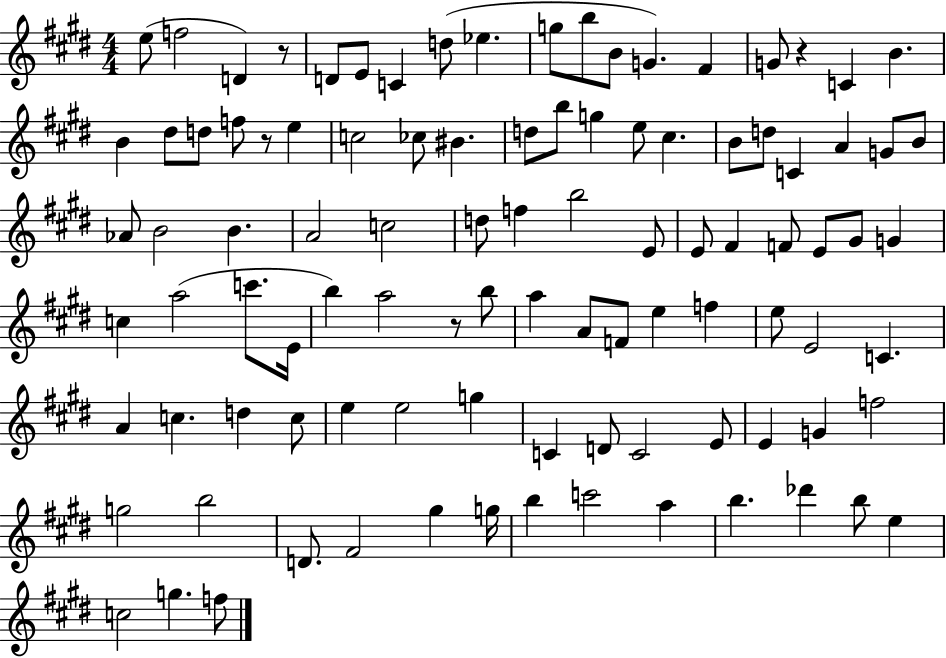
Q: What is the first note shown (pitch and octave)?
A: E5